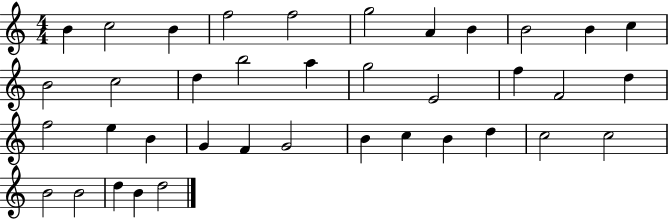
B4/q C5/h B4/q F5/h F5/h G5/h A4/q B4/q B4/h B4/q C5/q B4/h C5/h D5/q B5/h A5/q G5/h E4/h F5/q F4/h D5/q F5/h E5/q B4/q G4/q F4/q G4/h B4/q C5/q B4/q D5/q C5/h C5/h B4/h B4/h D5/q B4/q D5/h